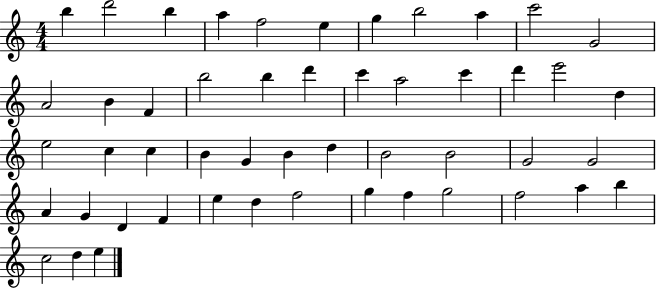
{
  \clef treble
  \numericTimeSignature
  \time 4/4
  \key c \major
  b''4 d'''2 b''4 | a''4 f''2 e''4 | g''4 b''2 a''4 | c'''2 g'2 | \break a'2 b'4 f'4 | b''2 b''4 d'''4 | c'''4 a''2 c'''4 | d'''4 e'''2 d''4 | \break e''2 c''4 c''4 | b'4 g'4 b'4 d''4 | b'2 b'2 | g'2 g'2 | \break a'4 g'4 d'4 f'4 | e''4 d''4 f''2 | g''4 f''4 g''2 | f''2 a''4 b''4 | \break c''2 d''4 e''4 | \bar "|."
}